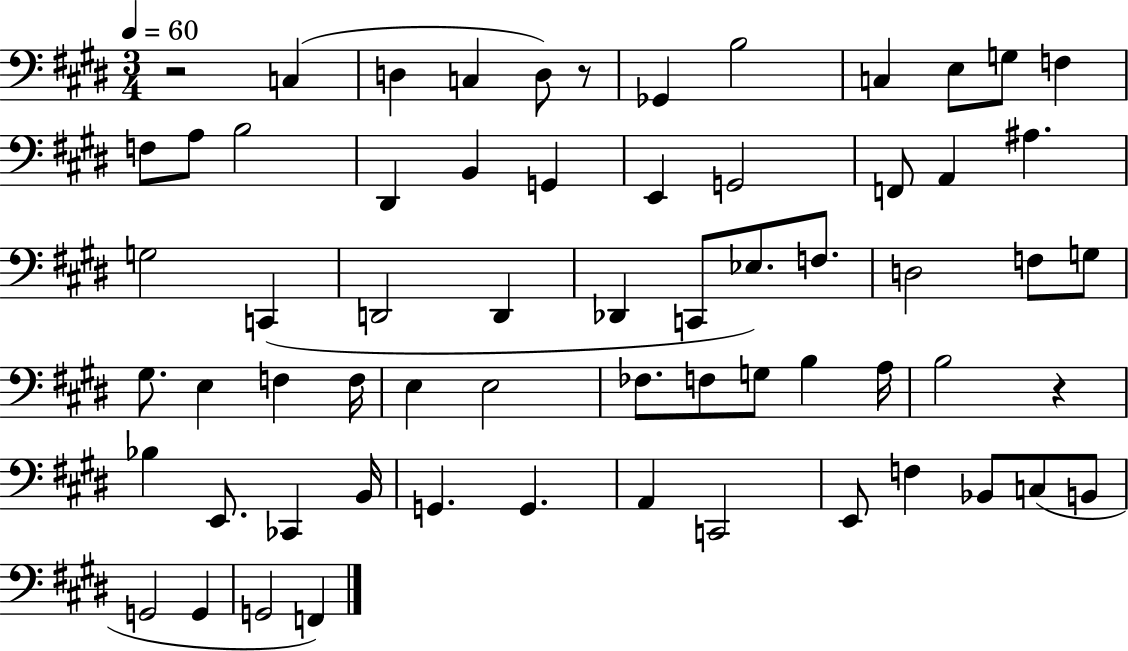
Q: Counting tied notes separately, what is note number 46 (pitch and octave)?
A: E2